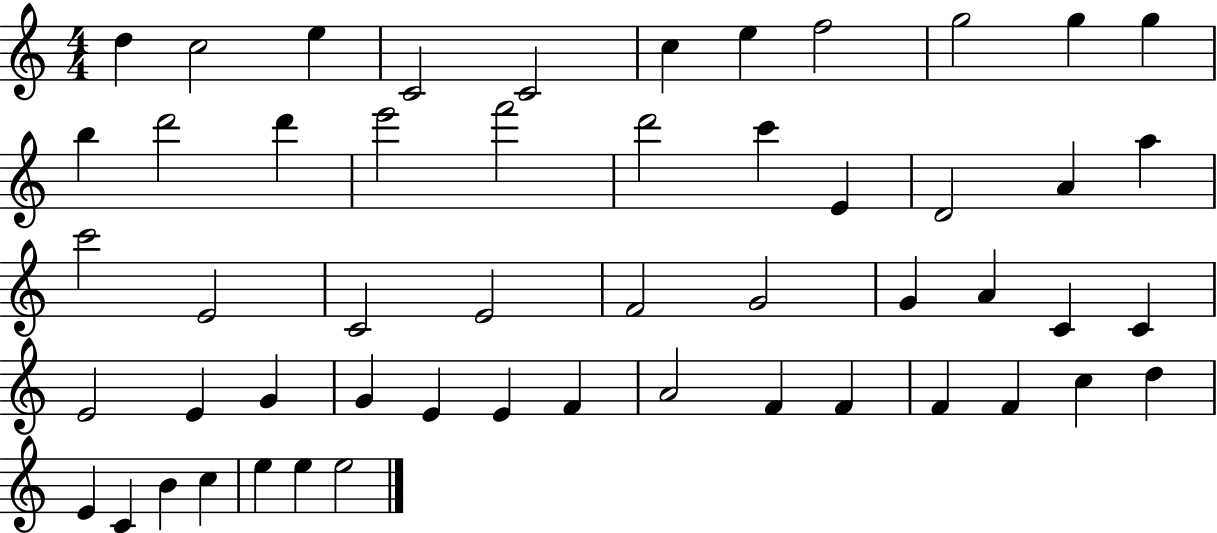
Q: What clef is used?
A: treble